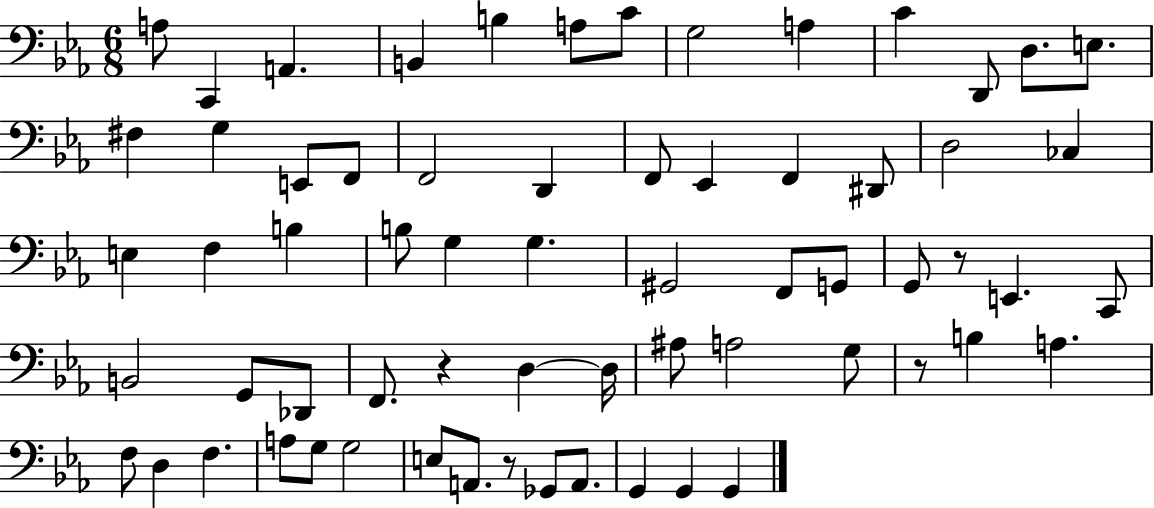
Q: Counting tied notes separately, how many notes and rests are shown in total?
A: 65